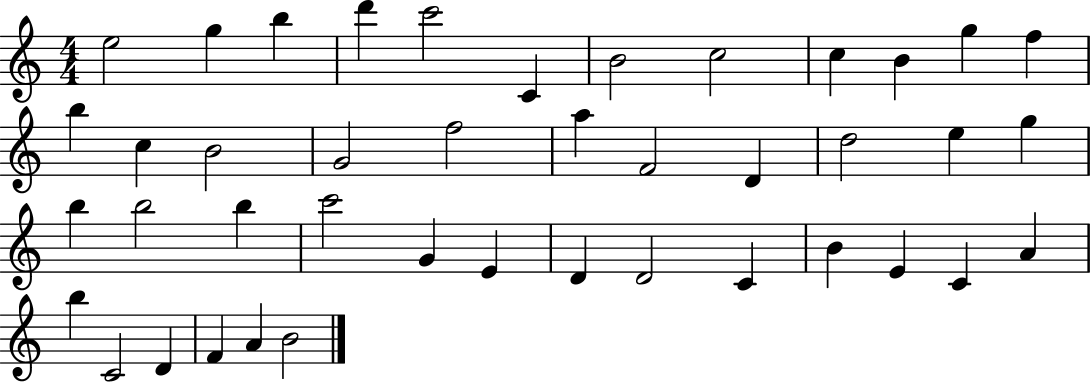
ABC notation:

X:1
T:
M:4/4
L:1/8
K:C
e4 g2 b2 | d'2 c'4 C2 | B4 c4 | c2 B2 g2 f2 |
b2 c2 B4 | G4 f4 | a2 F4 D2 | d4 e2 g2 |
b2 b4 b2 | c'4 G2 E2 | D2 D4 C2 | B2 E2 C2 A2 |
b2 C4 D2 | F2 A2 B4 |]